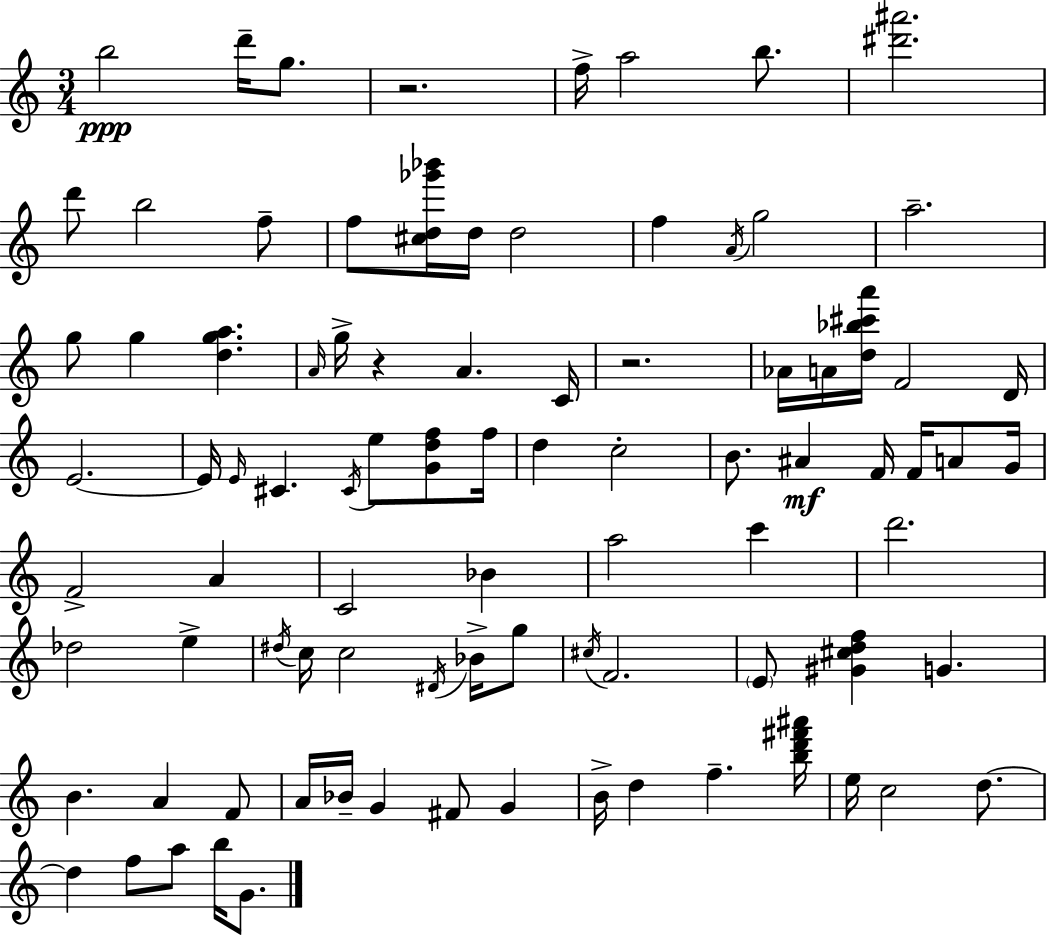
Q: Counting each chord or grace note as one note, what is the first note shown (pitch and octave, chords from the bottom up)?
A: B5